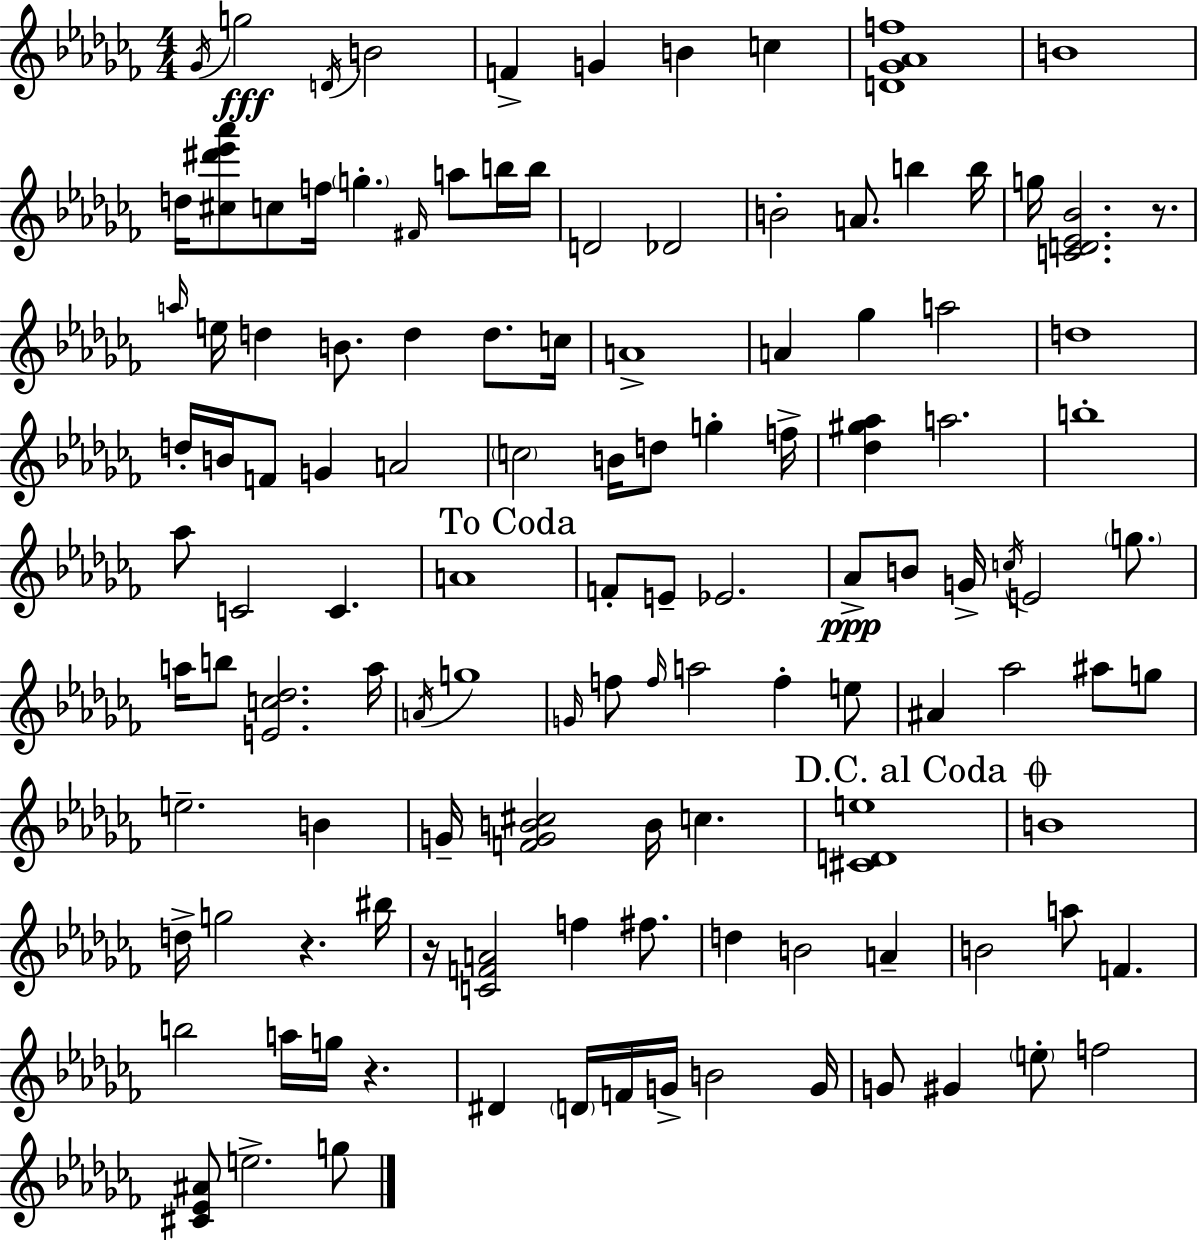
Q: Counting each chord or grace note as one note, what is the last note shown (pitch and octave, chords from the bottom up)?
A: G5